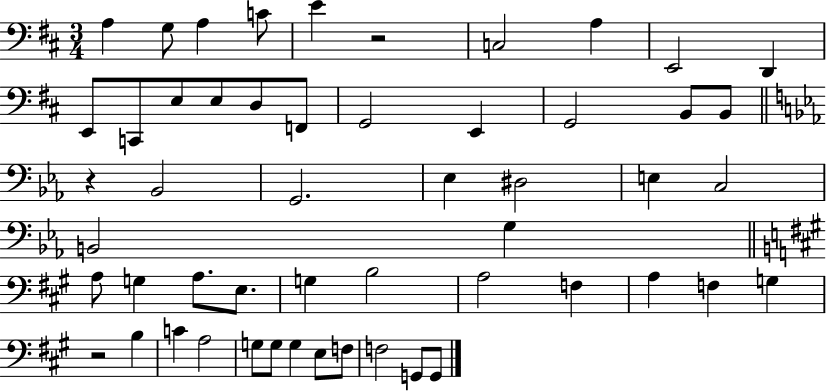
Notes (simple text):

A3/q G3/e A3/q C4/e E4/q R/h C3/h A3/q E2/h D2/q E2/e C2/e E3/e E3/e D3/e F2/e G2/h E2/q G2/h B2/e B2/e R/q Bb2/h G2/h. Eb3/q D#3/h E3/q C3/h B2/h G3/q A3/e G3/q A3/e. E3/e. G3/q B3/h A3/h F3/q A3/q F3/q G3/q R/h B3/q C4/q A3/h G3/e G3/e G3/q E3/e F3/e F3/h G2/e G2/e